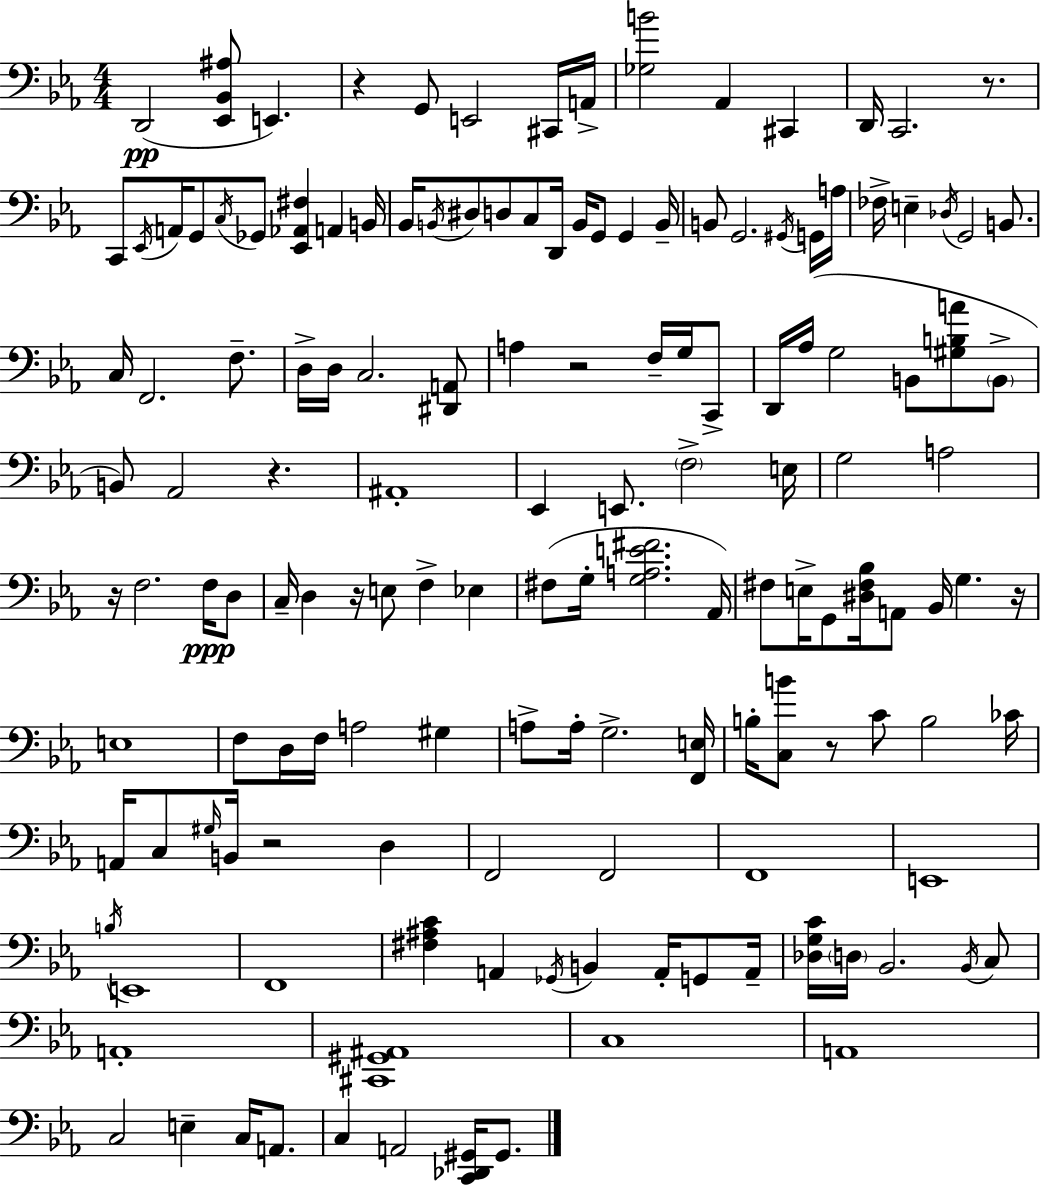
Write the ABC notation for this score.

X:1
T:
M:4/4
L:1/8
K:Cm clef=bass
(!pp!D,,4 [E,,B,,^A,] =E,,3) | z2 G,, =E,,4 ^C,,/2 !accent!=A,,/2 | [_G,=B]4 A,,2 ^C,,2 | D,,/2 C,,6 z3/2 |
C,, {/E,,/2} =A,,/2 G,, {/C,/2} _G,, [E,,_A,,^F,]2 =A,,2 =B,,/2 | B,,/2 {/=B,,/2} ^D, =D, C, =D,,/2 =B,,/2 G,, G,,2 !tenuto!=B,,/2 | =B,, G,,6 {/^G,,/2} =G,,/2 =A,/2 | !accent!_F,/2 !tenuto!=E,2 {/_D,/2} G,,4 =B,,3/2 |
C,/2 F,,6 !tenuto!F,3/2 | !accent!D,/2 D,/2 C,6 [^D,,=A,,] | =A,2 z4 !tenuto!F,/2 G,/2 !accent!C,, | D,,/2 (A,/2 G,4 =B,, [^G,=B,=A] !accent!=B,, |
=B,,) A,,4 z3 | .^A,,8 | E,,2 =E,,3/2 !accent!F,4 =E,/2 | G,4 =A,4 |
z/2 F,6 !ppp!F,/2 D, | !tenuto!C,/2 D,2 z/2 =E, !accent!F,2 _E,2 | (^F, .G,/2 [G,=A,=E^F]6 _A,,/2) | ^F, !accent!=E,/2 G,, [^D,^F,B,]/2 =A,, B,,/2 G,3 z/2 |
=E,8 | F, D,/2 F,/2 =A,4 ^G,2 | !accent!=A, .=A,/2 !accent!G,6 [F,,=E,]/2 | .=B,/2 [C,=B] z C =B,4 _C/2 |
=A,,/2 C, {^G,/2} =B,,/2 z4 D,2 | F,,4 F,,4 | F,,8 | =E,,8 |
{/=B,/2} =E,,8 | F,,8 | [^F,^A,C]2 =A,,2 {/_G,,/2} =B,,2 .=A,,/2 =G,, !tenuto!=A,,/2 | [_D,G,C]/2 =D,/2 B,,6 {/B,,/2} C, |
.=A,,8 | [^C,,^G,,^A,,]8 | C,8 | =A,,8 |
C,4 !tenuto!=E,2 C,/2 =A,,3/2 | C,2 =A,,4 [C,,_D,,^G,,]/2 ^G,,3/2 |]